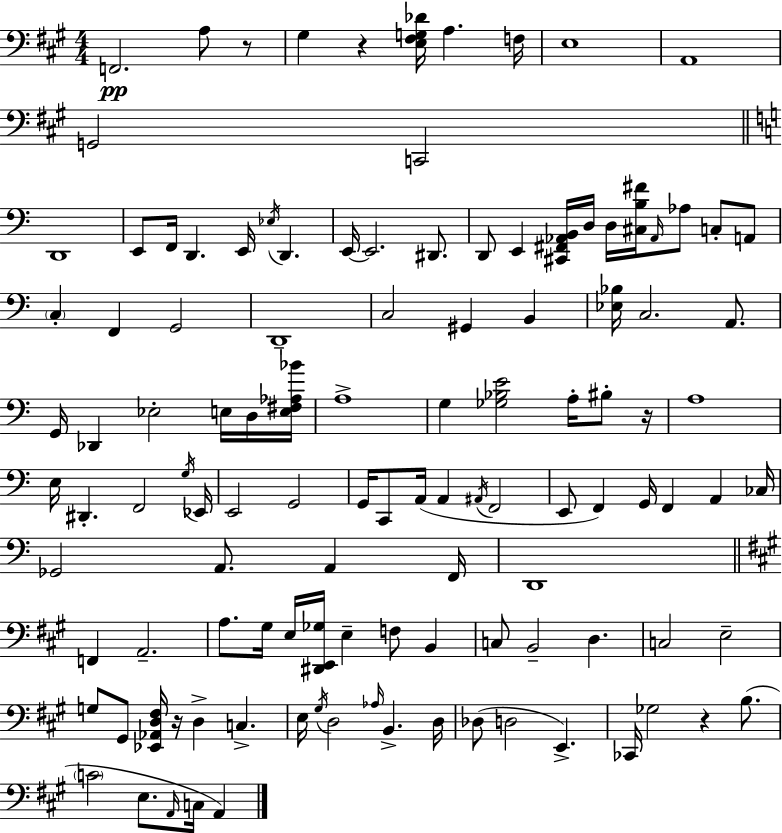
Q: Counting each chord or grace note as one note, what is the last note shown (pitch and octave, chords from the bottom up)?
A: A2